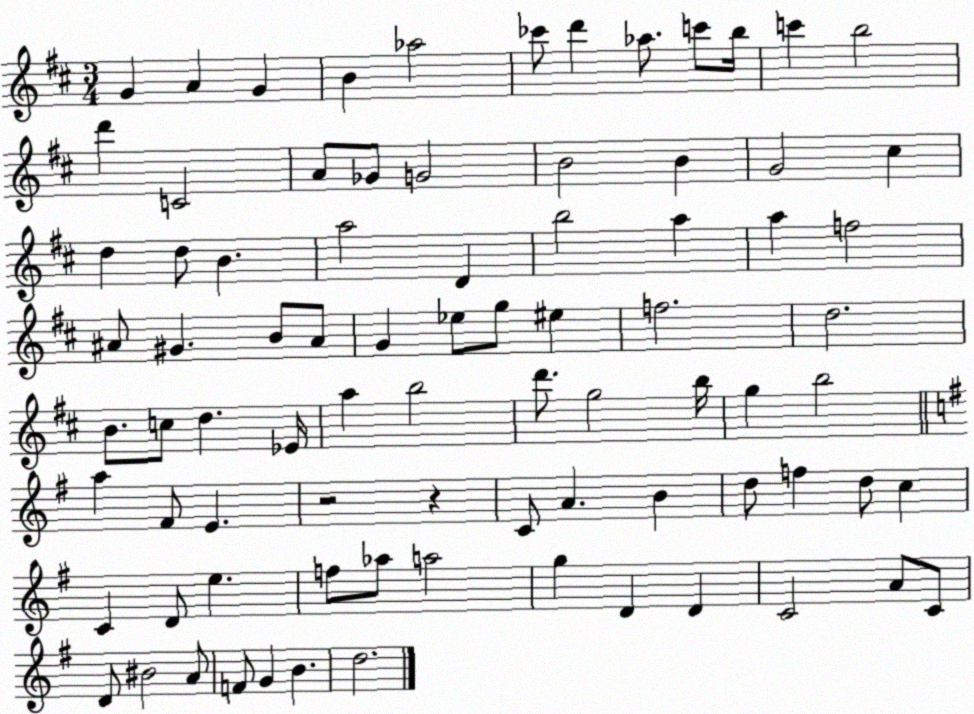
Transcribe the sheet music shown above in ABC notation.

X:1
T:
M:3/4
L:1/8
K:D
G2 A2 G2 | B2 _a4 | _c' d'2 _a3/2 =c' b/2 | =c'2 b4 |
d'2 =C4 | A _G =G4 | B4 B2 | G4 c2 |
d2 d B3 | a4 D2 | b4 a2 | a2 =f4 |
^A ^G3 B ^A | G2 _e g ^e2 | =f6 | d6 |
B3/2 =c d3 _E/2 | a2 b4 | d'3/2 g4 b/2 | g2 b4 ||
K:G
a2 F E3 | z4 z2 | C A3 B2 | d =f2 d c2 |
C2 D e3 | =f _a =a4 | g2 D2 D2 | C4 A C |
D ^B4 A | =F G2 B3 | d6 |]